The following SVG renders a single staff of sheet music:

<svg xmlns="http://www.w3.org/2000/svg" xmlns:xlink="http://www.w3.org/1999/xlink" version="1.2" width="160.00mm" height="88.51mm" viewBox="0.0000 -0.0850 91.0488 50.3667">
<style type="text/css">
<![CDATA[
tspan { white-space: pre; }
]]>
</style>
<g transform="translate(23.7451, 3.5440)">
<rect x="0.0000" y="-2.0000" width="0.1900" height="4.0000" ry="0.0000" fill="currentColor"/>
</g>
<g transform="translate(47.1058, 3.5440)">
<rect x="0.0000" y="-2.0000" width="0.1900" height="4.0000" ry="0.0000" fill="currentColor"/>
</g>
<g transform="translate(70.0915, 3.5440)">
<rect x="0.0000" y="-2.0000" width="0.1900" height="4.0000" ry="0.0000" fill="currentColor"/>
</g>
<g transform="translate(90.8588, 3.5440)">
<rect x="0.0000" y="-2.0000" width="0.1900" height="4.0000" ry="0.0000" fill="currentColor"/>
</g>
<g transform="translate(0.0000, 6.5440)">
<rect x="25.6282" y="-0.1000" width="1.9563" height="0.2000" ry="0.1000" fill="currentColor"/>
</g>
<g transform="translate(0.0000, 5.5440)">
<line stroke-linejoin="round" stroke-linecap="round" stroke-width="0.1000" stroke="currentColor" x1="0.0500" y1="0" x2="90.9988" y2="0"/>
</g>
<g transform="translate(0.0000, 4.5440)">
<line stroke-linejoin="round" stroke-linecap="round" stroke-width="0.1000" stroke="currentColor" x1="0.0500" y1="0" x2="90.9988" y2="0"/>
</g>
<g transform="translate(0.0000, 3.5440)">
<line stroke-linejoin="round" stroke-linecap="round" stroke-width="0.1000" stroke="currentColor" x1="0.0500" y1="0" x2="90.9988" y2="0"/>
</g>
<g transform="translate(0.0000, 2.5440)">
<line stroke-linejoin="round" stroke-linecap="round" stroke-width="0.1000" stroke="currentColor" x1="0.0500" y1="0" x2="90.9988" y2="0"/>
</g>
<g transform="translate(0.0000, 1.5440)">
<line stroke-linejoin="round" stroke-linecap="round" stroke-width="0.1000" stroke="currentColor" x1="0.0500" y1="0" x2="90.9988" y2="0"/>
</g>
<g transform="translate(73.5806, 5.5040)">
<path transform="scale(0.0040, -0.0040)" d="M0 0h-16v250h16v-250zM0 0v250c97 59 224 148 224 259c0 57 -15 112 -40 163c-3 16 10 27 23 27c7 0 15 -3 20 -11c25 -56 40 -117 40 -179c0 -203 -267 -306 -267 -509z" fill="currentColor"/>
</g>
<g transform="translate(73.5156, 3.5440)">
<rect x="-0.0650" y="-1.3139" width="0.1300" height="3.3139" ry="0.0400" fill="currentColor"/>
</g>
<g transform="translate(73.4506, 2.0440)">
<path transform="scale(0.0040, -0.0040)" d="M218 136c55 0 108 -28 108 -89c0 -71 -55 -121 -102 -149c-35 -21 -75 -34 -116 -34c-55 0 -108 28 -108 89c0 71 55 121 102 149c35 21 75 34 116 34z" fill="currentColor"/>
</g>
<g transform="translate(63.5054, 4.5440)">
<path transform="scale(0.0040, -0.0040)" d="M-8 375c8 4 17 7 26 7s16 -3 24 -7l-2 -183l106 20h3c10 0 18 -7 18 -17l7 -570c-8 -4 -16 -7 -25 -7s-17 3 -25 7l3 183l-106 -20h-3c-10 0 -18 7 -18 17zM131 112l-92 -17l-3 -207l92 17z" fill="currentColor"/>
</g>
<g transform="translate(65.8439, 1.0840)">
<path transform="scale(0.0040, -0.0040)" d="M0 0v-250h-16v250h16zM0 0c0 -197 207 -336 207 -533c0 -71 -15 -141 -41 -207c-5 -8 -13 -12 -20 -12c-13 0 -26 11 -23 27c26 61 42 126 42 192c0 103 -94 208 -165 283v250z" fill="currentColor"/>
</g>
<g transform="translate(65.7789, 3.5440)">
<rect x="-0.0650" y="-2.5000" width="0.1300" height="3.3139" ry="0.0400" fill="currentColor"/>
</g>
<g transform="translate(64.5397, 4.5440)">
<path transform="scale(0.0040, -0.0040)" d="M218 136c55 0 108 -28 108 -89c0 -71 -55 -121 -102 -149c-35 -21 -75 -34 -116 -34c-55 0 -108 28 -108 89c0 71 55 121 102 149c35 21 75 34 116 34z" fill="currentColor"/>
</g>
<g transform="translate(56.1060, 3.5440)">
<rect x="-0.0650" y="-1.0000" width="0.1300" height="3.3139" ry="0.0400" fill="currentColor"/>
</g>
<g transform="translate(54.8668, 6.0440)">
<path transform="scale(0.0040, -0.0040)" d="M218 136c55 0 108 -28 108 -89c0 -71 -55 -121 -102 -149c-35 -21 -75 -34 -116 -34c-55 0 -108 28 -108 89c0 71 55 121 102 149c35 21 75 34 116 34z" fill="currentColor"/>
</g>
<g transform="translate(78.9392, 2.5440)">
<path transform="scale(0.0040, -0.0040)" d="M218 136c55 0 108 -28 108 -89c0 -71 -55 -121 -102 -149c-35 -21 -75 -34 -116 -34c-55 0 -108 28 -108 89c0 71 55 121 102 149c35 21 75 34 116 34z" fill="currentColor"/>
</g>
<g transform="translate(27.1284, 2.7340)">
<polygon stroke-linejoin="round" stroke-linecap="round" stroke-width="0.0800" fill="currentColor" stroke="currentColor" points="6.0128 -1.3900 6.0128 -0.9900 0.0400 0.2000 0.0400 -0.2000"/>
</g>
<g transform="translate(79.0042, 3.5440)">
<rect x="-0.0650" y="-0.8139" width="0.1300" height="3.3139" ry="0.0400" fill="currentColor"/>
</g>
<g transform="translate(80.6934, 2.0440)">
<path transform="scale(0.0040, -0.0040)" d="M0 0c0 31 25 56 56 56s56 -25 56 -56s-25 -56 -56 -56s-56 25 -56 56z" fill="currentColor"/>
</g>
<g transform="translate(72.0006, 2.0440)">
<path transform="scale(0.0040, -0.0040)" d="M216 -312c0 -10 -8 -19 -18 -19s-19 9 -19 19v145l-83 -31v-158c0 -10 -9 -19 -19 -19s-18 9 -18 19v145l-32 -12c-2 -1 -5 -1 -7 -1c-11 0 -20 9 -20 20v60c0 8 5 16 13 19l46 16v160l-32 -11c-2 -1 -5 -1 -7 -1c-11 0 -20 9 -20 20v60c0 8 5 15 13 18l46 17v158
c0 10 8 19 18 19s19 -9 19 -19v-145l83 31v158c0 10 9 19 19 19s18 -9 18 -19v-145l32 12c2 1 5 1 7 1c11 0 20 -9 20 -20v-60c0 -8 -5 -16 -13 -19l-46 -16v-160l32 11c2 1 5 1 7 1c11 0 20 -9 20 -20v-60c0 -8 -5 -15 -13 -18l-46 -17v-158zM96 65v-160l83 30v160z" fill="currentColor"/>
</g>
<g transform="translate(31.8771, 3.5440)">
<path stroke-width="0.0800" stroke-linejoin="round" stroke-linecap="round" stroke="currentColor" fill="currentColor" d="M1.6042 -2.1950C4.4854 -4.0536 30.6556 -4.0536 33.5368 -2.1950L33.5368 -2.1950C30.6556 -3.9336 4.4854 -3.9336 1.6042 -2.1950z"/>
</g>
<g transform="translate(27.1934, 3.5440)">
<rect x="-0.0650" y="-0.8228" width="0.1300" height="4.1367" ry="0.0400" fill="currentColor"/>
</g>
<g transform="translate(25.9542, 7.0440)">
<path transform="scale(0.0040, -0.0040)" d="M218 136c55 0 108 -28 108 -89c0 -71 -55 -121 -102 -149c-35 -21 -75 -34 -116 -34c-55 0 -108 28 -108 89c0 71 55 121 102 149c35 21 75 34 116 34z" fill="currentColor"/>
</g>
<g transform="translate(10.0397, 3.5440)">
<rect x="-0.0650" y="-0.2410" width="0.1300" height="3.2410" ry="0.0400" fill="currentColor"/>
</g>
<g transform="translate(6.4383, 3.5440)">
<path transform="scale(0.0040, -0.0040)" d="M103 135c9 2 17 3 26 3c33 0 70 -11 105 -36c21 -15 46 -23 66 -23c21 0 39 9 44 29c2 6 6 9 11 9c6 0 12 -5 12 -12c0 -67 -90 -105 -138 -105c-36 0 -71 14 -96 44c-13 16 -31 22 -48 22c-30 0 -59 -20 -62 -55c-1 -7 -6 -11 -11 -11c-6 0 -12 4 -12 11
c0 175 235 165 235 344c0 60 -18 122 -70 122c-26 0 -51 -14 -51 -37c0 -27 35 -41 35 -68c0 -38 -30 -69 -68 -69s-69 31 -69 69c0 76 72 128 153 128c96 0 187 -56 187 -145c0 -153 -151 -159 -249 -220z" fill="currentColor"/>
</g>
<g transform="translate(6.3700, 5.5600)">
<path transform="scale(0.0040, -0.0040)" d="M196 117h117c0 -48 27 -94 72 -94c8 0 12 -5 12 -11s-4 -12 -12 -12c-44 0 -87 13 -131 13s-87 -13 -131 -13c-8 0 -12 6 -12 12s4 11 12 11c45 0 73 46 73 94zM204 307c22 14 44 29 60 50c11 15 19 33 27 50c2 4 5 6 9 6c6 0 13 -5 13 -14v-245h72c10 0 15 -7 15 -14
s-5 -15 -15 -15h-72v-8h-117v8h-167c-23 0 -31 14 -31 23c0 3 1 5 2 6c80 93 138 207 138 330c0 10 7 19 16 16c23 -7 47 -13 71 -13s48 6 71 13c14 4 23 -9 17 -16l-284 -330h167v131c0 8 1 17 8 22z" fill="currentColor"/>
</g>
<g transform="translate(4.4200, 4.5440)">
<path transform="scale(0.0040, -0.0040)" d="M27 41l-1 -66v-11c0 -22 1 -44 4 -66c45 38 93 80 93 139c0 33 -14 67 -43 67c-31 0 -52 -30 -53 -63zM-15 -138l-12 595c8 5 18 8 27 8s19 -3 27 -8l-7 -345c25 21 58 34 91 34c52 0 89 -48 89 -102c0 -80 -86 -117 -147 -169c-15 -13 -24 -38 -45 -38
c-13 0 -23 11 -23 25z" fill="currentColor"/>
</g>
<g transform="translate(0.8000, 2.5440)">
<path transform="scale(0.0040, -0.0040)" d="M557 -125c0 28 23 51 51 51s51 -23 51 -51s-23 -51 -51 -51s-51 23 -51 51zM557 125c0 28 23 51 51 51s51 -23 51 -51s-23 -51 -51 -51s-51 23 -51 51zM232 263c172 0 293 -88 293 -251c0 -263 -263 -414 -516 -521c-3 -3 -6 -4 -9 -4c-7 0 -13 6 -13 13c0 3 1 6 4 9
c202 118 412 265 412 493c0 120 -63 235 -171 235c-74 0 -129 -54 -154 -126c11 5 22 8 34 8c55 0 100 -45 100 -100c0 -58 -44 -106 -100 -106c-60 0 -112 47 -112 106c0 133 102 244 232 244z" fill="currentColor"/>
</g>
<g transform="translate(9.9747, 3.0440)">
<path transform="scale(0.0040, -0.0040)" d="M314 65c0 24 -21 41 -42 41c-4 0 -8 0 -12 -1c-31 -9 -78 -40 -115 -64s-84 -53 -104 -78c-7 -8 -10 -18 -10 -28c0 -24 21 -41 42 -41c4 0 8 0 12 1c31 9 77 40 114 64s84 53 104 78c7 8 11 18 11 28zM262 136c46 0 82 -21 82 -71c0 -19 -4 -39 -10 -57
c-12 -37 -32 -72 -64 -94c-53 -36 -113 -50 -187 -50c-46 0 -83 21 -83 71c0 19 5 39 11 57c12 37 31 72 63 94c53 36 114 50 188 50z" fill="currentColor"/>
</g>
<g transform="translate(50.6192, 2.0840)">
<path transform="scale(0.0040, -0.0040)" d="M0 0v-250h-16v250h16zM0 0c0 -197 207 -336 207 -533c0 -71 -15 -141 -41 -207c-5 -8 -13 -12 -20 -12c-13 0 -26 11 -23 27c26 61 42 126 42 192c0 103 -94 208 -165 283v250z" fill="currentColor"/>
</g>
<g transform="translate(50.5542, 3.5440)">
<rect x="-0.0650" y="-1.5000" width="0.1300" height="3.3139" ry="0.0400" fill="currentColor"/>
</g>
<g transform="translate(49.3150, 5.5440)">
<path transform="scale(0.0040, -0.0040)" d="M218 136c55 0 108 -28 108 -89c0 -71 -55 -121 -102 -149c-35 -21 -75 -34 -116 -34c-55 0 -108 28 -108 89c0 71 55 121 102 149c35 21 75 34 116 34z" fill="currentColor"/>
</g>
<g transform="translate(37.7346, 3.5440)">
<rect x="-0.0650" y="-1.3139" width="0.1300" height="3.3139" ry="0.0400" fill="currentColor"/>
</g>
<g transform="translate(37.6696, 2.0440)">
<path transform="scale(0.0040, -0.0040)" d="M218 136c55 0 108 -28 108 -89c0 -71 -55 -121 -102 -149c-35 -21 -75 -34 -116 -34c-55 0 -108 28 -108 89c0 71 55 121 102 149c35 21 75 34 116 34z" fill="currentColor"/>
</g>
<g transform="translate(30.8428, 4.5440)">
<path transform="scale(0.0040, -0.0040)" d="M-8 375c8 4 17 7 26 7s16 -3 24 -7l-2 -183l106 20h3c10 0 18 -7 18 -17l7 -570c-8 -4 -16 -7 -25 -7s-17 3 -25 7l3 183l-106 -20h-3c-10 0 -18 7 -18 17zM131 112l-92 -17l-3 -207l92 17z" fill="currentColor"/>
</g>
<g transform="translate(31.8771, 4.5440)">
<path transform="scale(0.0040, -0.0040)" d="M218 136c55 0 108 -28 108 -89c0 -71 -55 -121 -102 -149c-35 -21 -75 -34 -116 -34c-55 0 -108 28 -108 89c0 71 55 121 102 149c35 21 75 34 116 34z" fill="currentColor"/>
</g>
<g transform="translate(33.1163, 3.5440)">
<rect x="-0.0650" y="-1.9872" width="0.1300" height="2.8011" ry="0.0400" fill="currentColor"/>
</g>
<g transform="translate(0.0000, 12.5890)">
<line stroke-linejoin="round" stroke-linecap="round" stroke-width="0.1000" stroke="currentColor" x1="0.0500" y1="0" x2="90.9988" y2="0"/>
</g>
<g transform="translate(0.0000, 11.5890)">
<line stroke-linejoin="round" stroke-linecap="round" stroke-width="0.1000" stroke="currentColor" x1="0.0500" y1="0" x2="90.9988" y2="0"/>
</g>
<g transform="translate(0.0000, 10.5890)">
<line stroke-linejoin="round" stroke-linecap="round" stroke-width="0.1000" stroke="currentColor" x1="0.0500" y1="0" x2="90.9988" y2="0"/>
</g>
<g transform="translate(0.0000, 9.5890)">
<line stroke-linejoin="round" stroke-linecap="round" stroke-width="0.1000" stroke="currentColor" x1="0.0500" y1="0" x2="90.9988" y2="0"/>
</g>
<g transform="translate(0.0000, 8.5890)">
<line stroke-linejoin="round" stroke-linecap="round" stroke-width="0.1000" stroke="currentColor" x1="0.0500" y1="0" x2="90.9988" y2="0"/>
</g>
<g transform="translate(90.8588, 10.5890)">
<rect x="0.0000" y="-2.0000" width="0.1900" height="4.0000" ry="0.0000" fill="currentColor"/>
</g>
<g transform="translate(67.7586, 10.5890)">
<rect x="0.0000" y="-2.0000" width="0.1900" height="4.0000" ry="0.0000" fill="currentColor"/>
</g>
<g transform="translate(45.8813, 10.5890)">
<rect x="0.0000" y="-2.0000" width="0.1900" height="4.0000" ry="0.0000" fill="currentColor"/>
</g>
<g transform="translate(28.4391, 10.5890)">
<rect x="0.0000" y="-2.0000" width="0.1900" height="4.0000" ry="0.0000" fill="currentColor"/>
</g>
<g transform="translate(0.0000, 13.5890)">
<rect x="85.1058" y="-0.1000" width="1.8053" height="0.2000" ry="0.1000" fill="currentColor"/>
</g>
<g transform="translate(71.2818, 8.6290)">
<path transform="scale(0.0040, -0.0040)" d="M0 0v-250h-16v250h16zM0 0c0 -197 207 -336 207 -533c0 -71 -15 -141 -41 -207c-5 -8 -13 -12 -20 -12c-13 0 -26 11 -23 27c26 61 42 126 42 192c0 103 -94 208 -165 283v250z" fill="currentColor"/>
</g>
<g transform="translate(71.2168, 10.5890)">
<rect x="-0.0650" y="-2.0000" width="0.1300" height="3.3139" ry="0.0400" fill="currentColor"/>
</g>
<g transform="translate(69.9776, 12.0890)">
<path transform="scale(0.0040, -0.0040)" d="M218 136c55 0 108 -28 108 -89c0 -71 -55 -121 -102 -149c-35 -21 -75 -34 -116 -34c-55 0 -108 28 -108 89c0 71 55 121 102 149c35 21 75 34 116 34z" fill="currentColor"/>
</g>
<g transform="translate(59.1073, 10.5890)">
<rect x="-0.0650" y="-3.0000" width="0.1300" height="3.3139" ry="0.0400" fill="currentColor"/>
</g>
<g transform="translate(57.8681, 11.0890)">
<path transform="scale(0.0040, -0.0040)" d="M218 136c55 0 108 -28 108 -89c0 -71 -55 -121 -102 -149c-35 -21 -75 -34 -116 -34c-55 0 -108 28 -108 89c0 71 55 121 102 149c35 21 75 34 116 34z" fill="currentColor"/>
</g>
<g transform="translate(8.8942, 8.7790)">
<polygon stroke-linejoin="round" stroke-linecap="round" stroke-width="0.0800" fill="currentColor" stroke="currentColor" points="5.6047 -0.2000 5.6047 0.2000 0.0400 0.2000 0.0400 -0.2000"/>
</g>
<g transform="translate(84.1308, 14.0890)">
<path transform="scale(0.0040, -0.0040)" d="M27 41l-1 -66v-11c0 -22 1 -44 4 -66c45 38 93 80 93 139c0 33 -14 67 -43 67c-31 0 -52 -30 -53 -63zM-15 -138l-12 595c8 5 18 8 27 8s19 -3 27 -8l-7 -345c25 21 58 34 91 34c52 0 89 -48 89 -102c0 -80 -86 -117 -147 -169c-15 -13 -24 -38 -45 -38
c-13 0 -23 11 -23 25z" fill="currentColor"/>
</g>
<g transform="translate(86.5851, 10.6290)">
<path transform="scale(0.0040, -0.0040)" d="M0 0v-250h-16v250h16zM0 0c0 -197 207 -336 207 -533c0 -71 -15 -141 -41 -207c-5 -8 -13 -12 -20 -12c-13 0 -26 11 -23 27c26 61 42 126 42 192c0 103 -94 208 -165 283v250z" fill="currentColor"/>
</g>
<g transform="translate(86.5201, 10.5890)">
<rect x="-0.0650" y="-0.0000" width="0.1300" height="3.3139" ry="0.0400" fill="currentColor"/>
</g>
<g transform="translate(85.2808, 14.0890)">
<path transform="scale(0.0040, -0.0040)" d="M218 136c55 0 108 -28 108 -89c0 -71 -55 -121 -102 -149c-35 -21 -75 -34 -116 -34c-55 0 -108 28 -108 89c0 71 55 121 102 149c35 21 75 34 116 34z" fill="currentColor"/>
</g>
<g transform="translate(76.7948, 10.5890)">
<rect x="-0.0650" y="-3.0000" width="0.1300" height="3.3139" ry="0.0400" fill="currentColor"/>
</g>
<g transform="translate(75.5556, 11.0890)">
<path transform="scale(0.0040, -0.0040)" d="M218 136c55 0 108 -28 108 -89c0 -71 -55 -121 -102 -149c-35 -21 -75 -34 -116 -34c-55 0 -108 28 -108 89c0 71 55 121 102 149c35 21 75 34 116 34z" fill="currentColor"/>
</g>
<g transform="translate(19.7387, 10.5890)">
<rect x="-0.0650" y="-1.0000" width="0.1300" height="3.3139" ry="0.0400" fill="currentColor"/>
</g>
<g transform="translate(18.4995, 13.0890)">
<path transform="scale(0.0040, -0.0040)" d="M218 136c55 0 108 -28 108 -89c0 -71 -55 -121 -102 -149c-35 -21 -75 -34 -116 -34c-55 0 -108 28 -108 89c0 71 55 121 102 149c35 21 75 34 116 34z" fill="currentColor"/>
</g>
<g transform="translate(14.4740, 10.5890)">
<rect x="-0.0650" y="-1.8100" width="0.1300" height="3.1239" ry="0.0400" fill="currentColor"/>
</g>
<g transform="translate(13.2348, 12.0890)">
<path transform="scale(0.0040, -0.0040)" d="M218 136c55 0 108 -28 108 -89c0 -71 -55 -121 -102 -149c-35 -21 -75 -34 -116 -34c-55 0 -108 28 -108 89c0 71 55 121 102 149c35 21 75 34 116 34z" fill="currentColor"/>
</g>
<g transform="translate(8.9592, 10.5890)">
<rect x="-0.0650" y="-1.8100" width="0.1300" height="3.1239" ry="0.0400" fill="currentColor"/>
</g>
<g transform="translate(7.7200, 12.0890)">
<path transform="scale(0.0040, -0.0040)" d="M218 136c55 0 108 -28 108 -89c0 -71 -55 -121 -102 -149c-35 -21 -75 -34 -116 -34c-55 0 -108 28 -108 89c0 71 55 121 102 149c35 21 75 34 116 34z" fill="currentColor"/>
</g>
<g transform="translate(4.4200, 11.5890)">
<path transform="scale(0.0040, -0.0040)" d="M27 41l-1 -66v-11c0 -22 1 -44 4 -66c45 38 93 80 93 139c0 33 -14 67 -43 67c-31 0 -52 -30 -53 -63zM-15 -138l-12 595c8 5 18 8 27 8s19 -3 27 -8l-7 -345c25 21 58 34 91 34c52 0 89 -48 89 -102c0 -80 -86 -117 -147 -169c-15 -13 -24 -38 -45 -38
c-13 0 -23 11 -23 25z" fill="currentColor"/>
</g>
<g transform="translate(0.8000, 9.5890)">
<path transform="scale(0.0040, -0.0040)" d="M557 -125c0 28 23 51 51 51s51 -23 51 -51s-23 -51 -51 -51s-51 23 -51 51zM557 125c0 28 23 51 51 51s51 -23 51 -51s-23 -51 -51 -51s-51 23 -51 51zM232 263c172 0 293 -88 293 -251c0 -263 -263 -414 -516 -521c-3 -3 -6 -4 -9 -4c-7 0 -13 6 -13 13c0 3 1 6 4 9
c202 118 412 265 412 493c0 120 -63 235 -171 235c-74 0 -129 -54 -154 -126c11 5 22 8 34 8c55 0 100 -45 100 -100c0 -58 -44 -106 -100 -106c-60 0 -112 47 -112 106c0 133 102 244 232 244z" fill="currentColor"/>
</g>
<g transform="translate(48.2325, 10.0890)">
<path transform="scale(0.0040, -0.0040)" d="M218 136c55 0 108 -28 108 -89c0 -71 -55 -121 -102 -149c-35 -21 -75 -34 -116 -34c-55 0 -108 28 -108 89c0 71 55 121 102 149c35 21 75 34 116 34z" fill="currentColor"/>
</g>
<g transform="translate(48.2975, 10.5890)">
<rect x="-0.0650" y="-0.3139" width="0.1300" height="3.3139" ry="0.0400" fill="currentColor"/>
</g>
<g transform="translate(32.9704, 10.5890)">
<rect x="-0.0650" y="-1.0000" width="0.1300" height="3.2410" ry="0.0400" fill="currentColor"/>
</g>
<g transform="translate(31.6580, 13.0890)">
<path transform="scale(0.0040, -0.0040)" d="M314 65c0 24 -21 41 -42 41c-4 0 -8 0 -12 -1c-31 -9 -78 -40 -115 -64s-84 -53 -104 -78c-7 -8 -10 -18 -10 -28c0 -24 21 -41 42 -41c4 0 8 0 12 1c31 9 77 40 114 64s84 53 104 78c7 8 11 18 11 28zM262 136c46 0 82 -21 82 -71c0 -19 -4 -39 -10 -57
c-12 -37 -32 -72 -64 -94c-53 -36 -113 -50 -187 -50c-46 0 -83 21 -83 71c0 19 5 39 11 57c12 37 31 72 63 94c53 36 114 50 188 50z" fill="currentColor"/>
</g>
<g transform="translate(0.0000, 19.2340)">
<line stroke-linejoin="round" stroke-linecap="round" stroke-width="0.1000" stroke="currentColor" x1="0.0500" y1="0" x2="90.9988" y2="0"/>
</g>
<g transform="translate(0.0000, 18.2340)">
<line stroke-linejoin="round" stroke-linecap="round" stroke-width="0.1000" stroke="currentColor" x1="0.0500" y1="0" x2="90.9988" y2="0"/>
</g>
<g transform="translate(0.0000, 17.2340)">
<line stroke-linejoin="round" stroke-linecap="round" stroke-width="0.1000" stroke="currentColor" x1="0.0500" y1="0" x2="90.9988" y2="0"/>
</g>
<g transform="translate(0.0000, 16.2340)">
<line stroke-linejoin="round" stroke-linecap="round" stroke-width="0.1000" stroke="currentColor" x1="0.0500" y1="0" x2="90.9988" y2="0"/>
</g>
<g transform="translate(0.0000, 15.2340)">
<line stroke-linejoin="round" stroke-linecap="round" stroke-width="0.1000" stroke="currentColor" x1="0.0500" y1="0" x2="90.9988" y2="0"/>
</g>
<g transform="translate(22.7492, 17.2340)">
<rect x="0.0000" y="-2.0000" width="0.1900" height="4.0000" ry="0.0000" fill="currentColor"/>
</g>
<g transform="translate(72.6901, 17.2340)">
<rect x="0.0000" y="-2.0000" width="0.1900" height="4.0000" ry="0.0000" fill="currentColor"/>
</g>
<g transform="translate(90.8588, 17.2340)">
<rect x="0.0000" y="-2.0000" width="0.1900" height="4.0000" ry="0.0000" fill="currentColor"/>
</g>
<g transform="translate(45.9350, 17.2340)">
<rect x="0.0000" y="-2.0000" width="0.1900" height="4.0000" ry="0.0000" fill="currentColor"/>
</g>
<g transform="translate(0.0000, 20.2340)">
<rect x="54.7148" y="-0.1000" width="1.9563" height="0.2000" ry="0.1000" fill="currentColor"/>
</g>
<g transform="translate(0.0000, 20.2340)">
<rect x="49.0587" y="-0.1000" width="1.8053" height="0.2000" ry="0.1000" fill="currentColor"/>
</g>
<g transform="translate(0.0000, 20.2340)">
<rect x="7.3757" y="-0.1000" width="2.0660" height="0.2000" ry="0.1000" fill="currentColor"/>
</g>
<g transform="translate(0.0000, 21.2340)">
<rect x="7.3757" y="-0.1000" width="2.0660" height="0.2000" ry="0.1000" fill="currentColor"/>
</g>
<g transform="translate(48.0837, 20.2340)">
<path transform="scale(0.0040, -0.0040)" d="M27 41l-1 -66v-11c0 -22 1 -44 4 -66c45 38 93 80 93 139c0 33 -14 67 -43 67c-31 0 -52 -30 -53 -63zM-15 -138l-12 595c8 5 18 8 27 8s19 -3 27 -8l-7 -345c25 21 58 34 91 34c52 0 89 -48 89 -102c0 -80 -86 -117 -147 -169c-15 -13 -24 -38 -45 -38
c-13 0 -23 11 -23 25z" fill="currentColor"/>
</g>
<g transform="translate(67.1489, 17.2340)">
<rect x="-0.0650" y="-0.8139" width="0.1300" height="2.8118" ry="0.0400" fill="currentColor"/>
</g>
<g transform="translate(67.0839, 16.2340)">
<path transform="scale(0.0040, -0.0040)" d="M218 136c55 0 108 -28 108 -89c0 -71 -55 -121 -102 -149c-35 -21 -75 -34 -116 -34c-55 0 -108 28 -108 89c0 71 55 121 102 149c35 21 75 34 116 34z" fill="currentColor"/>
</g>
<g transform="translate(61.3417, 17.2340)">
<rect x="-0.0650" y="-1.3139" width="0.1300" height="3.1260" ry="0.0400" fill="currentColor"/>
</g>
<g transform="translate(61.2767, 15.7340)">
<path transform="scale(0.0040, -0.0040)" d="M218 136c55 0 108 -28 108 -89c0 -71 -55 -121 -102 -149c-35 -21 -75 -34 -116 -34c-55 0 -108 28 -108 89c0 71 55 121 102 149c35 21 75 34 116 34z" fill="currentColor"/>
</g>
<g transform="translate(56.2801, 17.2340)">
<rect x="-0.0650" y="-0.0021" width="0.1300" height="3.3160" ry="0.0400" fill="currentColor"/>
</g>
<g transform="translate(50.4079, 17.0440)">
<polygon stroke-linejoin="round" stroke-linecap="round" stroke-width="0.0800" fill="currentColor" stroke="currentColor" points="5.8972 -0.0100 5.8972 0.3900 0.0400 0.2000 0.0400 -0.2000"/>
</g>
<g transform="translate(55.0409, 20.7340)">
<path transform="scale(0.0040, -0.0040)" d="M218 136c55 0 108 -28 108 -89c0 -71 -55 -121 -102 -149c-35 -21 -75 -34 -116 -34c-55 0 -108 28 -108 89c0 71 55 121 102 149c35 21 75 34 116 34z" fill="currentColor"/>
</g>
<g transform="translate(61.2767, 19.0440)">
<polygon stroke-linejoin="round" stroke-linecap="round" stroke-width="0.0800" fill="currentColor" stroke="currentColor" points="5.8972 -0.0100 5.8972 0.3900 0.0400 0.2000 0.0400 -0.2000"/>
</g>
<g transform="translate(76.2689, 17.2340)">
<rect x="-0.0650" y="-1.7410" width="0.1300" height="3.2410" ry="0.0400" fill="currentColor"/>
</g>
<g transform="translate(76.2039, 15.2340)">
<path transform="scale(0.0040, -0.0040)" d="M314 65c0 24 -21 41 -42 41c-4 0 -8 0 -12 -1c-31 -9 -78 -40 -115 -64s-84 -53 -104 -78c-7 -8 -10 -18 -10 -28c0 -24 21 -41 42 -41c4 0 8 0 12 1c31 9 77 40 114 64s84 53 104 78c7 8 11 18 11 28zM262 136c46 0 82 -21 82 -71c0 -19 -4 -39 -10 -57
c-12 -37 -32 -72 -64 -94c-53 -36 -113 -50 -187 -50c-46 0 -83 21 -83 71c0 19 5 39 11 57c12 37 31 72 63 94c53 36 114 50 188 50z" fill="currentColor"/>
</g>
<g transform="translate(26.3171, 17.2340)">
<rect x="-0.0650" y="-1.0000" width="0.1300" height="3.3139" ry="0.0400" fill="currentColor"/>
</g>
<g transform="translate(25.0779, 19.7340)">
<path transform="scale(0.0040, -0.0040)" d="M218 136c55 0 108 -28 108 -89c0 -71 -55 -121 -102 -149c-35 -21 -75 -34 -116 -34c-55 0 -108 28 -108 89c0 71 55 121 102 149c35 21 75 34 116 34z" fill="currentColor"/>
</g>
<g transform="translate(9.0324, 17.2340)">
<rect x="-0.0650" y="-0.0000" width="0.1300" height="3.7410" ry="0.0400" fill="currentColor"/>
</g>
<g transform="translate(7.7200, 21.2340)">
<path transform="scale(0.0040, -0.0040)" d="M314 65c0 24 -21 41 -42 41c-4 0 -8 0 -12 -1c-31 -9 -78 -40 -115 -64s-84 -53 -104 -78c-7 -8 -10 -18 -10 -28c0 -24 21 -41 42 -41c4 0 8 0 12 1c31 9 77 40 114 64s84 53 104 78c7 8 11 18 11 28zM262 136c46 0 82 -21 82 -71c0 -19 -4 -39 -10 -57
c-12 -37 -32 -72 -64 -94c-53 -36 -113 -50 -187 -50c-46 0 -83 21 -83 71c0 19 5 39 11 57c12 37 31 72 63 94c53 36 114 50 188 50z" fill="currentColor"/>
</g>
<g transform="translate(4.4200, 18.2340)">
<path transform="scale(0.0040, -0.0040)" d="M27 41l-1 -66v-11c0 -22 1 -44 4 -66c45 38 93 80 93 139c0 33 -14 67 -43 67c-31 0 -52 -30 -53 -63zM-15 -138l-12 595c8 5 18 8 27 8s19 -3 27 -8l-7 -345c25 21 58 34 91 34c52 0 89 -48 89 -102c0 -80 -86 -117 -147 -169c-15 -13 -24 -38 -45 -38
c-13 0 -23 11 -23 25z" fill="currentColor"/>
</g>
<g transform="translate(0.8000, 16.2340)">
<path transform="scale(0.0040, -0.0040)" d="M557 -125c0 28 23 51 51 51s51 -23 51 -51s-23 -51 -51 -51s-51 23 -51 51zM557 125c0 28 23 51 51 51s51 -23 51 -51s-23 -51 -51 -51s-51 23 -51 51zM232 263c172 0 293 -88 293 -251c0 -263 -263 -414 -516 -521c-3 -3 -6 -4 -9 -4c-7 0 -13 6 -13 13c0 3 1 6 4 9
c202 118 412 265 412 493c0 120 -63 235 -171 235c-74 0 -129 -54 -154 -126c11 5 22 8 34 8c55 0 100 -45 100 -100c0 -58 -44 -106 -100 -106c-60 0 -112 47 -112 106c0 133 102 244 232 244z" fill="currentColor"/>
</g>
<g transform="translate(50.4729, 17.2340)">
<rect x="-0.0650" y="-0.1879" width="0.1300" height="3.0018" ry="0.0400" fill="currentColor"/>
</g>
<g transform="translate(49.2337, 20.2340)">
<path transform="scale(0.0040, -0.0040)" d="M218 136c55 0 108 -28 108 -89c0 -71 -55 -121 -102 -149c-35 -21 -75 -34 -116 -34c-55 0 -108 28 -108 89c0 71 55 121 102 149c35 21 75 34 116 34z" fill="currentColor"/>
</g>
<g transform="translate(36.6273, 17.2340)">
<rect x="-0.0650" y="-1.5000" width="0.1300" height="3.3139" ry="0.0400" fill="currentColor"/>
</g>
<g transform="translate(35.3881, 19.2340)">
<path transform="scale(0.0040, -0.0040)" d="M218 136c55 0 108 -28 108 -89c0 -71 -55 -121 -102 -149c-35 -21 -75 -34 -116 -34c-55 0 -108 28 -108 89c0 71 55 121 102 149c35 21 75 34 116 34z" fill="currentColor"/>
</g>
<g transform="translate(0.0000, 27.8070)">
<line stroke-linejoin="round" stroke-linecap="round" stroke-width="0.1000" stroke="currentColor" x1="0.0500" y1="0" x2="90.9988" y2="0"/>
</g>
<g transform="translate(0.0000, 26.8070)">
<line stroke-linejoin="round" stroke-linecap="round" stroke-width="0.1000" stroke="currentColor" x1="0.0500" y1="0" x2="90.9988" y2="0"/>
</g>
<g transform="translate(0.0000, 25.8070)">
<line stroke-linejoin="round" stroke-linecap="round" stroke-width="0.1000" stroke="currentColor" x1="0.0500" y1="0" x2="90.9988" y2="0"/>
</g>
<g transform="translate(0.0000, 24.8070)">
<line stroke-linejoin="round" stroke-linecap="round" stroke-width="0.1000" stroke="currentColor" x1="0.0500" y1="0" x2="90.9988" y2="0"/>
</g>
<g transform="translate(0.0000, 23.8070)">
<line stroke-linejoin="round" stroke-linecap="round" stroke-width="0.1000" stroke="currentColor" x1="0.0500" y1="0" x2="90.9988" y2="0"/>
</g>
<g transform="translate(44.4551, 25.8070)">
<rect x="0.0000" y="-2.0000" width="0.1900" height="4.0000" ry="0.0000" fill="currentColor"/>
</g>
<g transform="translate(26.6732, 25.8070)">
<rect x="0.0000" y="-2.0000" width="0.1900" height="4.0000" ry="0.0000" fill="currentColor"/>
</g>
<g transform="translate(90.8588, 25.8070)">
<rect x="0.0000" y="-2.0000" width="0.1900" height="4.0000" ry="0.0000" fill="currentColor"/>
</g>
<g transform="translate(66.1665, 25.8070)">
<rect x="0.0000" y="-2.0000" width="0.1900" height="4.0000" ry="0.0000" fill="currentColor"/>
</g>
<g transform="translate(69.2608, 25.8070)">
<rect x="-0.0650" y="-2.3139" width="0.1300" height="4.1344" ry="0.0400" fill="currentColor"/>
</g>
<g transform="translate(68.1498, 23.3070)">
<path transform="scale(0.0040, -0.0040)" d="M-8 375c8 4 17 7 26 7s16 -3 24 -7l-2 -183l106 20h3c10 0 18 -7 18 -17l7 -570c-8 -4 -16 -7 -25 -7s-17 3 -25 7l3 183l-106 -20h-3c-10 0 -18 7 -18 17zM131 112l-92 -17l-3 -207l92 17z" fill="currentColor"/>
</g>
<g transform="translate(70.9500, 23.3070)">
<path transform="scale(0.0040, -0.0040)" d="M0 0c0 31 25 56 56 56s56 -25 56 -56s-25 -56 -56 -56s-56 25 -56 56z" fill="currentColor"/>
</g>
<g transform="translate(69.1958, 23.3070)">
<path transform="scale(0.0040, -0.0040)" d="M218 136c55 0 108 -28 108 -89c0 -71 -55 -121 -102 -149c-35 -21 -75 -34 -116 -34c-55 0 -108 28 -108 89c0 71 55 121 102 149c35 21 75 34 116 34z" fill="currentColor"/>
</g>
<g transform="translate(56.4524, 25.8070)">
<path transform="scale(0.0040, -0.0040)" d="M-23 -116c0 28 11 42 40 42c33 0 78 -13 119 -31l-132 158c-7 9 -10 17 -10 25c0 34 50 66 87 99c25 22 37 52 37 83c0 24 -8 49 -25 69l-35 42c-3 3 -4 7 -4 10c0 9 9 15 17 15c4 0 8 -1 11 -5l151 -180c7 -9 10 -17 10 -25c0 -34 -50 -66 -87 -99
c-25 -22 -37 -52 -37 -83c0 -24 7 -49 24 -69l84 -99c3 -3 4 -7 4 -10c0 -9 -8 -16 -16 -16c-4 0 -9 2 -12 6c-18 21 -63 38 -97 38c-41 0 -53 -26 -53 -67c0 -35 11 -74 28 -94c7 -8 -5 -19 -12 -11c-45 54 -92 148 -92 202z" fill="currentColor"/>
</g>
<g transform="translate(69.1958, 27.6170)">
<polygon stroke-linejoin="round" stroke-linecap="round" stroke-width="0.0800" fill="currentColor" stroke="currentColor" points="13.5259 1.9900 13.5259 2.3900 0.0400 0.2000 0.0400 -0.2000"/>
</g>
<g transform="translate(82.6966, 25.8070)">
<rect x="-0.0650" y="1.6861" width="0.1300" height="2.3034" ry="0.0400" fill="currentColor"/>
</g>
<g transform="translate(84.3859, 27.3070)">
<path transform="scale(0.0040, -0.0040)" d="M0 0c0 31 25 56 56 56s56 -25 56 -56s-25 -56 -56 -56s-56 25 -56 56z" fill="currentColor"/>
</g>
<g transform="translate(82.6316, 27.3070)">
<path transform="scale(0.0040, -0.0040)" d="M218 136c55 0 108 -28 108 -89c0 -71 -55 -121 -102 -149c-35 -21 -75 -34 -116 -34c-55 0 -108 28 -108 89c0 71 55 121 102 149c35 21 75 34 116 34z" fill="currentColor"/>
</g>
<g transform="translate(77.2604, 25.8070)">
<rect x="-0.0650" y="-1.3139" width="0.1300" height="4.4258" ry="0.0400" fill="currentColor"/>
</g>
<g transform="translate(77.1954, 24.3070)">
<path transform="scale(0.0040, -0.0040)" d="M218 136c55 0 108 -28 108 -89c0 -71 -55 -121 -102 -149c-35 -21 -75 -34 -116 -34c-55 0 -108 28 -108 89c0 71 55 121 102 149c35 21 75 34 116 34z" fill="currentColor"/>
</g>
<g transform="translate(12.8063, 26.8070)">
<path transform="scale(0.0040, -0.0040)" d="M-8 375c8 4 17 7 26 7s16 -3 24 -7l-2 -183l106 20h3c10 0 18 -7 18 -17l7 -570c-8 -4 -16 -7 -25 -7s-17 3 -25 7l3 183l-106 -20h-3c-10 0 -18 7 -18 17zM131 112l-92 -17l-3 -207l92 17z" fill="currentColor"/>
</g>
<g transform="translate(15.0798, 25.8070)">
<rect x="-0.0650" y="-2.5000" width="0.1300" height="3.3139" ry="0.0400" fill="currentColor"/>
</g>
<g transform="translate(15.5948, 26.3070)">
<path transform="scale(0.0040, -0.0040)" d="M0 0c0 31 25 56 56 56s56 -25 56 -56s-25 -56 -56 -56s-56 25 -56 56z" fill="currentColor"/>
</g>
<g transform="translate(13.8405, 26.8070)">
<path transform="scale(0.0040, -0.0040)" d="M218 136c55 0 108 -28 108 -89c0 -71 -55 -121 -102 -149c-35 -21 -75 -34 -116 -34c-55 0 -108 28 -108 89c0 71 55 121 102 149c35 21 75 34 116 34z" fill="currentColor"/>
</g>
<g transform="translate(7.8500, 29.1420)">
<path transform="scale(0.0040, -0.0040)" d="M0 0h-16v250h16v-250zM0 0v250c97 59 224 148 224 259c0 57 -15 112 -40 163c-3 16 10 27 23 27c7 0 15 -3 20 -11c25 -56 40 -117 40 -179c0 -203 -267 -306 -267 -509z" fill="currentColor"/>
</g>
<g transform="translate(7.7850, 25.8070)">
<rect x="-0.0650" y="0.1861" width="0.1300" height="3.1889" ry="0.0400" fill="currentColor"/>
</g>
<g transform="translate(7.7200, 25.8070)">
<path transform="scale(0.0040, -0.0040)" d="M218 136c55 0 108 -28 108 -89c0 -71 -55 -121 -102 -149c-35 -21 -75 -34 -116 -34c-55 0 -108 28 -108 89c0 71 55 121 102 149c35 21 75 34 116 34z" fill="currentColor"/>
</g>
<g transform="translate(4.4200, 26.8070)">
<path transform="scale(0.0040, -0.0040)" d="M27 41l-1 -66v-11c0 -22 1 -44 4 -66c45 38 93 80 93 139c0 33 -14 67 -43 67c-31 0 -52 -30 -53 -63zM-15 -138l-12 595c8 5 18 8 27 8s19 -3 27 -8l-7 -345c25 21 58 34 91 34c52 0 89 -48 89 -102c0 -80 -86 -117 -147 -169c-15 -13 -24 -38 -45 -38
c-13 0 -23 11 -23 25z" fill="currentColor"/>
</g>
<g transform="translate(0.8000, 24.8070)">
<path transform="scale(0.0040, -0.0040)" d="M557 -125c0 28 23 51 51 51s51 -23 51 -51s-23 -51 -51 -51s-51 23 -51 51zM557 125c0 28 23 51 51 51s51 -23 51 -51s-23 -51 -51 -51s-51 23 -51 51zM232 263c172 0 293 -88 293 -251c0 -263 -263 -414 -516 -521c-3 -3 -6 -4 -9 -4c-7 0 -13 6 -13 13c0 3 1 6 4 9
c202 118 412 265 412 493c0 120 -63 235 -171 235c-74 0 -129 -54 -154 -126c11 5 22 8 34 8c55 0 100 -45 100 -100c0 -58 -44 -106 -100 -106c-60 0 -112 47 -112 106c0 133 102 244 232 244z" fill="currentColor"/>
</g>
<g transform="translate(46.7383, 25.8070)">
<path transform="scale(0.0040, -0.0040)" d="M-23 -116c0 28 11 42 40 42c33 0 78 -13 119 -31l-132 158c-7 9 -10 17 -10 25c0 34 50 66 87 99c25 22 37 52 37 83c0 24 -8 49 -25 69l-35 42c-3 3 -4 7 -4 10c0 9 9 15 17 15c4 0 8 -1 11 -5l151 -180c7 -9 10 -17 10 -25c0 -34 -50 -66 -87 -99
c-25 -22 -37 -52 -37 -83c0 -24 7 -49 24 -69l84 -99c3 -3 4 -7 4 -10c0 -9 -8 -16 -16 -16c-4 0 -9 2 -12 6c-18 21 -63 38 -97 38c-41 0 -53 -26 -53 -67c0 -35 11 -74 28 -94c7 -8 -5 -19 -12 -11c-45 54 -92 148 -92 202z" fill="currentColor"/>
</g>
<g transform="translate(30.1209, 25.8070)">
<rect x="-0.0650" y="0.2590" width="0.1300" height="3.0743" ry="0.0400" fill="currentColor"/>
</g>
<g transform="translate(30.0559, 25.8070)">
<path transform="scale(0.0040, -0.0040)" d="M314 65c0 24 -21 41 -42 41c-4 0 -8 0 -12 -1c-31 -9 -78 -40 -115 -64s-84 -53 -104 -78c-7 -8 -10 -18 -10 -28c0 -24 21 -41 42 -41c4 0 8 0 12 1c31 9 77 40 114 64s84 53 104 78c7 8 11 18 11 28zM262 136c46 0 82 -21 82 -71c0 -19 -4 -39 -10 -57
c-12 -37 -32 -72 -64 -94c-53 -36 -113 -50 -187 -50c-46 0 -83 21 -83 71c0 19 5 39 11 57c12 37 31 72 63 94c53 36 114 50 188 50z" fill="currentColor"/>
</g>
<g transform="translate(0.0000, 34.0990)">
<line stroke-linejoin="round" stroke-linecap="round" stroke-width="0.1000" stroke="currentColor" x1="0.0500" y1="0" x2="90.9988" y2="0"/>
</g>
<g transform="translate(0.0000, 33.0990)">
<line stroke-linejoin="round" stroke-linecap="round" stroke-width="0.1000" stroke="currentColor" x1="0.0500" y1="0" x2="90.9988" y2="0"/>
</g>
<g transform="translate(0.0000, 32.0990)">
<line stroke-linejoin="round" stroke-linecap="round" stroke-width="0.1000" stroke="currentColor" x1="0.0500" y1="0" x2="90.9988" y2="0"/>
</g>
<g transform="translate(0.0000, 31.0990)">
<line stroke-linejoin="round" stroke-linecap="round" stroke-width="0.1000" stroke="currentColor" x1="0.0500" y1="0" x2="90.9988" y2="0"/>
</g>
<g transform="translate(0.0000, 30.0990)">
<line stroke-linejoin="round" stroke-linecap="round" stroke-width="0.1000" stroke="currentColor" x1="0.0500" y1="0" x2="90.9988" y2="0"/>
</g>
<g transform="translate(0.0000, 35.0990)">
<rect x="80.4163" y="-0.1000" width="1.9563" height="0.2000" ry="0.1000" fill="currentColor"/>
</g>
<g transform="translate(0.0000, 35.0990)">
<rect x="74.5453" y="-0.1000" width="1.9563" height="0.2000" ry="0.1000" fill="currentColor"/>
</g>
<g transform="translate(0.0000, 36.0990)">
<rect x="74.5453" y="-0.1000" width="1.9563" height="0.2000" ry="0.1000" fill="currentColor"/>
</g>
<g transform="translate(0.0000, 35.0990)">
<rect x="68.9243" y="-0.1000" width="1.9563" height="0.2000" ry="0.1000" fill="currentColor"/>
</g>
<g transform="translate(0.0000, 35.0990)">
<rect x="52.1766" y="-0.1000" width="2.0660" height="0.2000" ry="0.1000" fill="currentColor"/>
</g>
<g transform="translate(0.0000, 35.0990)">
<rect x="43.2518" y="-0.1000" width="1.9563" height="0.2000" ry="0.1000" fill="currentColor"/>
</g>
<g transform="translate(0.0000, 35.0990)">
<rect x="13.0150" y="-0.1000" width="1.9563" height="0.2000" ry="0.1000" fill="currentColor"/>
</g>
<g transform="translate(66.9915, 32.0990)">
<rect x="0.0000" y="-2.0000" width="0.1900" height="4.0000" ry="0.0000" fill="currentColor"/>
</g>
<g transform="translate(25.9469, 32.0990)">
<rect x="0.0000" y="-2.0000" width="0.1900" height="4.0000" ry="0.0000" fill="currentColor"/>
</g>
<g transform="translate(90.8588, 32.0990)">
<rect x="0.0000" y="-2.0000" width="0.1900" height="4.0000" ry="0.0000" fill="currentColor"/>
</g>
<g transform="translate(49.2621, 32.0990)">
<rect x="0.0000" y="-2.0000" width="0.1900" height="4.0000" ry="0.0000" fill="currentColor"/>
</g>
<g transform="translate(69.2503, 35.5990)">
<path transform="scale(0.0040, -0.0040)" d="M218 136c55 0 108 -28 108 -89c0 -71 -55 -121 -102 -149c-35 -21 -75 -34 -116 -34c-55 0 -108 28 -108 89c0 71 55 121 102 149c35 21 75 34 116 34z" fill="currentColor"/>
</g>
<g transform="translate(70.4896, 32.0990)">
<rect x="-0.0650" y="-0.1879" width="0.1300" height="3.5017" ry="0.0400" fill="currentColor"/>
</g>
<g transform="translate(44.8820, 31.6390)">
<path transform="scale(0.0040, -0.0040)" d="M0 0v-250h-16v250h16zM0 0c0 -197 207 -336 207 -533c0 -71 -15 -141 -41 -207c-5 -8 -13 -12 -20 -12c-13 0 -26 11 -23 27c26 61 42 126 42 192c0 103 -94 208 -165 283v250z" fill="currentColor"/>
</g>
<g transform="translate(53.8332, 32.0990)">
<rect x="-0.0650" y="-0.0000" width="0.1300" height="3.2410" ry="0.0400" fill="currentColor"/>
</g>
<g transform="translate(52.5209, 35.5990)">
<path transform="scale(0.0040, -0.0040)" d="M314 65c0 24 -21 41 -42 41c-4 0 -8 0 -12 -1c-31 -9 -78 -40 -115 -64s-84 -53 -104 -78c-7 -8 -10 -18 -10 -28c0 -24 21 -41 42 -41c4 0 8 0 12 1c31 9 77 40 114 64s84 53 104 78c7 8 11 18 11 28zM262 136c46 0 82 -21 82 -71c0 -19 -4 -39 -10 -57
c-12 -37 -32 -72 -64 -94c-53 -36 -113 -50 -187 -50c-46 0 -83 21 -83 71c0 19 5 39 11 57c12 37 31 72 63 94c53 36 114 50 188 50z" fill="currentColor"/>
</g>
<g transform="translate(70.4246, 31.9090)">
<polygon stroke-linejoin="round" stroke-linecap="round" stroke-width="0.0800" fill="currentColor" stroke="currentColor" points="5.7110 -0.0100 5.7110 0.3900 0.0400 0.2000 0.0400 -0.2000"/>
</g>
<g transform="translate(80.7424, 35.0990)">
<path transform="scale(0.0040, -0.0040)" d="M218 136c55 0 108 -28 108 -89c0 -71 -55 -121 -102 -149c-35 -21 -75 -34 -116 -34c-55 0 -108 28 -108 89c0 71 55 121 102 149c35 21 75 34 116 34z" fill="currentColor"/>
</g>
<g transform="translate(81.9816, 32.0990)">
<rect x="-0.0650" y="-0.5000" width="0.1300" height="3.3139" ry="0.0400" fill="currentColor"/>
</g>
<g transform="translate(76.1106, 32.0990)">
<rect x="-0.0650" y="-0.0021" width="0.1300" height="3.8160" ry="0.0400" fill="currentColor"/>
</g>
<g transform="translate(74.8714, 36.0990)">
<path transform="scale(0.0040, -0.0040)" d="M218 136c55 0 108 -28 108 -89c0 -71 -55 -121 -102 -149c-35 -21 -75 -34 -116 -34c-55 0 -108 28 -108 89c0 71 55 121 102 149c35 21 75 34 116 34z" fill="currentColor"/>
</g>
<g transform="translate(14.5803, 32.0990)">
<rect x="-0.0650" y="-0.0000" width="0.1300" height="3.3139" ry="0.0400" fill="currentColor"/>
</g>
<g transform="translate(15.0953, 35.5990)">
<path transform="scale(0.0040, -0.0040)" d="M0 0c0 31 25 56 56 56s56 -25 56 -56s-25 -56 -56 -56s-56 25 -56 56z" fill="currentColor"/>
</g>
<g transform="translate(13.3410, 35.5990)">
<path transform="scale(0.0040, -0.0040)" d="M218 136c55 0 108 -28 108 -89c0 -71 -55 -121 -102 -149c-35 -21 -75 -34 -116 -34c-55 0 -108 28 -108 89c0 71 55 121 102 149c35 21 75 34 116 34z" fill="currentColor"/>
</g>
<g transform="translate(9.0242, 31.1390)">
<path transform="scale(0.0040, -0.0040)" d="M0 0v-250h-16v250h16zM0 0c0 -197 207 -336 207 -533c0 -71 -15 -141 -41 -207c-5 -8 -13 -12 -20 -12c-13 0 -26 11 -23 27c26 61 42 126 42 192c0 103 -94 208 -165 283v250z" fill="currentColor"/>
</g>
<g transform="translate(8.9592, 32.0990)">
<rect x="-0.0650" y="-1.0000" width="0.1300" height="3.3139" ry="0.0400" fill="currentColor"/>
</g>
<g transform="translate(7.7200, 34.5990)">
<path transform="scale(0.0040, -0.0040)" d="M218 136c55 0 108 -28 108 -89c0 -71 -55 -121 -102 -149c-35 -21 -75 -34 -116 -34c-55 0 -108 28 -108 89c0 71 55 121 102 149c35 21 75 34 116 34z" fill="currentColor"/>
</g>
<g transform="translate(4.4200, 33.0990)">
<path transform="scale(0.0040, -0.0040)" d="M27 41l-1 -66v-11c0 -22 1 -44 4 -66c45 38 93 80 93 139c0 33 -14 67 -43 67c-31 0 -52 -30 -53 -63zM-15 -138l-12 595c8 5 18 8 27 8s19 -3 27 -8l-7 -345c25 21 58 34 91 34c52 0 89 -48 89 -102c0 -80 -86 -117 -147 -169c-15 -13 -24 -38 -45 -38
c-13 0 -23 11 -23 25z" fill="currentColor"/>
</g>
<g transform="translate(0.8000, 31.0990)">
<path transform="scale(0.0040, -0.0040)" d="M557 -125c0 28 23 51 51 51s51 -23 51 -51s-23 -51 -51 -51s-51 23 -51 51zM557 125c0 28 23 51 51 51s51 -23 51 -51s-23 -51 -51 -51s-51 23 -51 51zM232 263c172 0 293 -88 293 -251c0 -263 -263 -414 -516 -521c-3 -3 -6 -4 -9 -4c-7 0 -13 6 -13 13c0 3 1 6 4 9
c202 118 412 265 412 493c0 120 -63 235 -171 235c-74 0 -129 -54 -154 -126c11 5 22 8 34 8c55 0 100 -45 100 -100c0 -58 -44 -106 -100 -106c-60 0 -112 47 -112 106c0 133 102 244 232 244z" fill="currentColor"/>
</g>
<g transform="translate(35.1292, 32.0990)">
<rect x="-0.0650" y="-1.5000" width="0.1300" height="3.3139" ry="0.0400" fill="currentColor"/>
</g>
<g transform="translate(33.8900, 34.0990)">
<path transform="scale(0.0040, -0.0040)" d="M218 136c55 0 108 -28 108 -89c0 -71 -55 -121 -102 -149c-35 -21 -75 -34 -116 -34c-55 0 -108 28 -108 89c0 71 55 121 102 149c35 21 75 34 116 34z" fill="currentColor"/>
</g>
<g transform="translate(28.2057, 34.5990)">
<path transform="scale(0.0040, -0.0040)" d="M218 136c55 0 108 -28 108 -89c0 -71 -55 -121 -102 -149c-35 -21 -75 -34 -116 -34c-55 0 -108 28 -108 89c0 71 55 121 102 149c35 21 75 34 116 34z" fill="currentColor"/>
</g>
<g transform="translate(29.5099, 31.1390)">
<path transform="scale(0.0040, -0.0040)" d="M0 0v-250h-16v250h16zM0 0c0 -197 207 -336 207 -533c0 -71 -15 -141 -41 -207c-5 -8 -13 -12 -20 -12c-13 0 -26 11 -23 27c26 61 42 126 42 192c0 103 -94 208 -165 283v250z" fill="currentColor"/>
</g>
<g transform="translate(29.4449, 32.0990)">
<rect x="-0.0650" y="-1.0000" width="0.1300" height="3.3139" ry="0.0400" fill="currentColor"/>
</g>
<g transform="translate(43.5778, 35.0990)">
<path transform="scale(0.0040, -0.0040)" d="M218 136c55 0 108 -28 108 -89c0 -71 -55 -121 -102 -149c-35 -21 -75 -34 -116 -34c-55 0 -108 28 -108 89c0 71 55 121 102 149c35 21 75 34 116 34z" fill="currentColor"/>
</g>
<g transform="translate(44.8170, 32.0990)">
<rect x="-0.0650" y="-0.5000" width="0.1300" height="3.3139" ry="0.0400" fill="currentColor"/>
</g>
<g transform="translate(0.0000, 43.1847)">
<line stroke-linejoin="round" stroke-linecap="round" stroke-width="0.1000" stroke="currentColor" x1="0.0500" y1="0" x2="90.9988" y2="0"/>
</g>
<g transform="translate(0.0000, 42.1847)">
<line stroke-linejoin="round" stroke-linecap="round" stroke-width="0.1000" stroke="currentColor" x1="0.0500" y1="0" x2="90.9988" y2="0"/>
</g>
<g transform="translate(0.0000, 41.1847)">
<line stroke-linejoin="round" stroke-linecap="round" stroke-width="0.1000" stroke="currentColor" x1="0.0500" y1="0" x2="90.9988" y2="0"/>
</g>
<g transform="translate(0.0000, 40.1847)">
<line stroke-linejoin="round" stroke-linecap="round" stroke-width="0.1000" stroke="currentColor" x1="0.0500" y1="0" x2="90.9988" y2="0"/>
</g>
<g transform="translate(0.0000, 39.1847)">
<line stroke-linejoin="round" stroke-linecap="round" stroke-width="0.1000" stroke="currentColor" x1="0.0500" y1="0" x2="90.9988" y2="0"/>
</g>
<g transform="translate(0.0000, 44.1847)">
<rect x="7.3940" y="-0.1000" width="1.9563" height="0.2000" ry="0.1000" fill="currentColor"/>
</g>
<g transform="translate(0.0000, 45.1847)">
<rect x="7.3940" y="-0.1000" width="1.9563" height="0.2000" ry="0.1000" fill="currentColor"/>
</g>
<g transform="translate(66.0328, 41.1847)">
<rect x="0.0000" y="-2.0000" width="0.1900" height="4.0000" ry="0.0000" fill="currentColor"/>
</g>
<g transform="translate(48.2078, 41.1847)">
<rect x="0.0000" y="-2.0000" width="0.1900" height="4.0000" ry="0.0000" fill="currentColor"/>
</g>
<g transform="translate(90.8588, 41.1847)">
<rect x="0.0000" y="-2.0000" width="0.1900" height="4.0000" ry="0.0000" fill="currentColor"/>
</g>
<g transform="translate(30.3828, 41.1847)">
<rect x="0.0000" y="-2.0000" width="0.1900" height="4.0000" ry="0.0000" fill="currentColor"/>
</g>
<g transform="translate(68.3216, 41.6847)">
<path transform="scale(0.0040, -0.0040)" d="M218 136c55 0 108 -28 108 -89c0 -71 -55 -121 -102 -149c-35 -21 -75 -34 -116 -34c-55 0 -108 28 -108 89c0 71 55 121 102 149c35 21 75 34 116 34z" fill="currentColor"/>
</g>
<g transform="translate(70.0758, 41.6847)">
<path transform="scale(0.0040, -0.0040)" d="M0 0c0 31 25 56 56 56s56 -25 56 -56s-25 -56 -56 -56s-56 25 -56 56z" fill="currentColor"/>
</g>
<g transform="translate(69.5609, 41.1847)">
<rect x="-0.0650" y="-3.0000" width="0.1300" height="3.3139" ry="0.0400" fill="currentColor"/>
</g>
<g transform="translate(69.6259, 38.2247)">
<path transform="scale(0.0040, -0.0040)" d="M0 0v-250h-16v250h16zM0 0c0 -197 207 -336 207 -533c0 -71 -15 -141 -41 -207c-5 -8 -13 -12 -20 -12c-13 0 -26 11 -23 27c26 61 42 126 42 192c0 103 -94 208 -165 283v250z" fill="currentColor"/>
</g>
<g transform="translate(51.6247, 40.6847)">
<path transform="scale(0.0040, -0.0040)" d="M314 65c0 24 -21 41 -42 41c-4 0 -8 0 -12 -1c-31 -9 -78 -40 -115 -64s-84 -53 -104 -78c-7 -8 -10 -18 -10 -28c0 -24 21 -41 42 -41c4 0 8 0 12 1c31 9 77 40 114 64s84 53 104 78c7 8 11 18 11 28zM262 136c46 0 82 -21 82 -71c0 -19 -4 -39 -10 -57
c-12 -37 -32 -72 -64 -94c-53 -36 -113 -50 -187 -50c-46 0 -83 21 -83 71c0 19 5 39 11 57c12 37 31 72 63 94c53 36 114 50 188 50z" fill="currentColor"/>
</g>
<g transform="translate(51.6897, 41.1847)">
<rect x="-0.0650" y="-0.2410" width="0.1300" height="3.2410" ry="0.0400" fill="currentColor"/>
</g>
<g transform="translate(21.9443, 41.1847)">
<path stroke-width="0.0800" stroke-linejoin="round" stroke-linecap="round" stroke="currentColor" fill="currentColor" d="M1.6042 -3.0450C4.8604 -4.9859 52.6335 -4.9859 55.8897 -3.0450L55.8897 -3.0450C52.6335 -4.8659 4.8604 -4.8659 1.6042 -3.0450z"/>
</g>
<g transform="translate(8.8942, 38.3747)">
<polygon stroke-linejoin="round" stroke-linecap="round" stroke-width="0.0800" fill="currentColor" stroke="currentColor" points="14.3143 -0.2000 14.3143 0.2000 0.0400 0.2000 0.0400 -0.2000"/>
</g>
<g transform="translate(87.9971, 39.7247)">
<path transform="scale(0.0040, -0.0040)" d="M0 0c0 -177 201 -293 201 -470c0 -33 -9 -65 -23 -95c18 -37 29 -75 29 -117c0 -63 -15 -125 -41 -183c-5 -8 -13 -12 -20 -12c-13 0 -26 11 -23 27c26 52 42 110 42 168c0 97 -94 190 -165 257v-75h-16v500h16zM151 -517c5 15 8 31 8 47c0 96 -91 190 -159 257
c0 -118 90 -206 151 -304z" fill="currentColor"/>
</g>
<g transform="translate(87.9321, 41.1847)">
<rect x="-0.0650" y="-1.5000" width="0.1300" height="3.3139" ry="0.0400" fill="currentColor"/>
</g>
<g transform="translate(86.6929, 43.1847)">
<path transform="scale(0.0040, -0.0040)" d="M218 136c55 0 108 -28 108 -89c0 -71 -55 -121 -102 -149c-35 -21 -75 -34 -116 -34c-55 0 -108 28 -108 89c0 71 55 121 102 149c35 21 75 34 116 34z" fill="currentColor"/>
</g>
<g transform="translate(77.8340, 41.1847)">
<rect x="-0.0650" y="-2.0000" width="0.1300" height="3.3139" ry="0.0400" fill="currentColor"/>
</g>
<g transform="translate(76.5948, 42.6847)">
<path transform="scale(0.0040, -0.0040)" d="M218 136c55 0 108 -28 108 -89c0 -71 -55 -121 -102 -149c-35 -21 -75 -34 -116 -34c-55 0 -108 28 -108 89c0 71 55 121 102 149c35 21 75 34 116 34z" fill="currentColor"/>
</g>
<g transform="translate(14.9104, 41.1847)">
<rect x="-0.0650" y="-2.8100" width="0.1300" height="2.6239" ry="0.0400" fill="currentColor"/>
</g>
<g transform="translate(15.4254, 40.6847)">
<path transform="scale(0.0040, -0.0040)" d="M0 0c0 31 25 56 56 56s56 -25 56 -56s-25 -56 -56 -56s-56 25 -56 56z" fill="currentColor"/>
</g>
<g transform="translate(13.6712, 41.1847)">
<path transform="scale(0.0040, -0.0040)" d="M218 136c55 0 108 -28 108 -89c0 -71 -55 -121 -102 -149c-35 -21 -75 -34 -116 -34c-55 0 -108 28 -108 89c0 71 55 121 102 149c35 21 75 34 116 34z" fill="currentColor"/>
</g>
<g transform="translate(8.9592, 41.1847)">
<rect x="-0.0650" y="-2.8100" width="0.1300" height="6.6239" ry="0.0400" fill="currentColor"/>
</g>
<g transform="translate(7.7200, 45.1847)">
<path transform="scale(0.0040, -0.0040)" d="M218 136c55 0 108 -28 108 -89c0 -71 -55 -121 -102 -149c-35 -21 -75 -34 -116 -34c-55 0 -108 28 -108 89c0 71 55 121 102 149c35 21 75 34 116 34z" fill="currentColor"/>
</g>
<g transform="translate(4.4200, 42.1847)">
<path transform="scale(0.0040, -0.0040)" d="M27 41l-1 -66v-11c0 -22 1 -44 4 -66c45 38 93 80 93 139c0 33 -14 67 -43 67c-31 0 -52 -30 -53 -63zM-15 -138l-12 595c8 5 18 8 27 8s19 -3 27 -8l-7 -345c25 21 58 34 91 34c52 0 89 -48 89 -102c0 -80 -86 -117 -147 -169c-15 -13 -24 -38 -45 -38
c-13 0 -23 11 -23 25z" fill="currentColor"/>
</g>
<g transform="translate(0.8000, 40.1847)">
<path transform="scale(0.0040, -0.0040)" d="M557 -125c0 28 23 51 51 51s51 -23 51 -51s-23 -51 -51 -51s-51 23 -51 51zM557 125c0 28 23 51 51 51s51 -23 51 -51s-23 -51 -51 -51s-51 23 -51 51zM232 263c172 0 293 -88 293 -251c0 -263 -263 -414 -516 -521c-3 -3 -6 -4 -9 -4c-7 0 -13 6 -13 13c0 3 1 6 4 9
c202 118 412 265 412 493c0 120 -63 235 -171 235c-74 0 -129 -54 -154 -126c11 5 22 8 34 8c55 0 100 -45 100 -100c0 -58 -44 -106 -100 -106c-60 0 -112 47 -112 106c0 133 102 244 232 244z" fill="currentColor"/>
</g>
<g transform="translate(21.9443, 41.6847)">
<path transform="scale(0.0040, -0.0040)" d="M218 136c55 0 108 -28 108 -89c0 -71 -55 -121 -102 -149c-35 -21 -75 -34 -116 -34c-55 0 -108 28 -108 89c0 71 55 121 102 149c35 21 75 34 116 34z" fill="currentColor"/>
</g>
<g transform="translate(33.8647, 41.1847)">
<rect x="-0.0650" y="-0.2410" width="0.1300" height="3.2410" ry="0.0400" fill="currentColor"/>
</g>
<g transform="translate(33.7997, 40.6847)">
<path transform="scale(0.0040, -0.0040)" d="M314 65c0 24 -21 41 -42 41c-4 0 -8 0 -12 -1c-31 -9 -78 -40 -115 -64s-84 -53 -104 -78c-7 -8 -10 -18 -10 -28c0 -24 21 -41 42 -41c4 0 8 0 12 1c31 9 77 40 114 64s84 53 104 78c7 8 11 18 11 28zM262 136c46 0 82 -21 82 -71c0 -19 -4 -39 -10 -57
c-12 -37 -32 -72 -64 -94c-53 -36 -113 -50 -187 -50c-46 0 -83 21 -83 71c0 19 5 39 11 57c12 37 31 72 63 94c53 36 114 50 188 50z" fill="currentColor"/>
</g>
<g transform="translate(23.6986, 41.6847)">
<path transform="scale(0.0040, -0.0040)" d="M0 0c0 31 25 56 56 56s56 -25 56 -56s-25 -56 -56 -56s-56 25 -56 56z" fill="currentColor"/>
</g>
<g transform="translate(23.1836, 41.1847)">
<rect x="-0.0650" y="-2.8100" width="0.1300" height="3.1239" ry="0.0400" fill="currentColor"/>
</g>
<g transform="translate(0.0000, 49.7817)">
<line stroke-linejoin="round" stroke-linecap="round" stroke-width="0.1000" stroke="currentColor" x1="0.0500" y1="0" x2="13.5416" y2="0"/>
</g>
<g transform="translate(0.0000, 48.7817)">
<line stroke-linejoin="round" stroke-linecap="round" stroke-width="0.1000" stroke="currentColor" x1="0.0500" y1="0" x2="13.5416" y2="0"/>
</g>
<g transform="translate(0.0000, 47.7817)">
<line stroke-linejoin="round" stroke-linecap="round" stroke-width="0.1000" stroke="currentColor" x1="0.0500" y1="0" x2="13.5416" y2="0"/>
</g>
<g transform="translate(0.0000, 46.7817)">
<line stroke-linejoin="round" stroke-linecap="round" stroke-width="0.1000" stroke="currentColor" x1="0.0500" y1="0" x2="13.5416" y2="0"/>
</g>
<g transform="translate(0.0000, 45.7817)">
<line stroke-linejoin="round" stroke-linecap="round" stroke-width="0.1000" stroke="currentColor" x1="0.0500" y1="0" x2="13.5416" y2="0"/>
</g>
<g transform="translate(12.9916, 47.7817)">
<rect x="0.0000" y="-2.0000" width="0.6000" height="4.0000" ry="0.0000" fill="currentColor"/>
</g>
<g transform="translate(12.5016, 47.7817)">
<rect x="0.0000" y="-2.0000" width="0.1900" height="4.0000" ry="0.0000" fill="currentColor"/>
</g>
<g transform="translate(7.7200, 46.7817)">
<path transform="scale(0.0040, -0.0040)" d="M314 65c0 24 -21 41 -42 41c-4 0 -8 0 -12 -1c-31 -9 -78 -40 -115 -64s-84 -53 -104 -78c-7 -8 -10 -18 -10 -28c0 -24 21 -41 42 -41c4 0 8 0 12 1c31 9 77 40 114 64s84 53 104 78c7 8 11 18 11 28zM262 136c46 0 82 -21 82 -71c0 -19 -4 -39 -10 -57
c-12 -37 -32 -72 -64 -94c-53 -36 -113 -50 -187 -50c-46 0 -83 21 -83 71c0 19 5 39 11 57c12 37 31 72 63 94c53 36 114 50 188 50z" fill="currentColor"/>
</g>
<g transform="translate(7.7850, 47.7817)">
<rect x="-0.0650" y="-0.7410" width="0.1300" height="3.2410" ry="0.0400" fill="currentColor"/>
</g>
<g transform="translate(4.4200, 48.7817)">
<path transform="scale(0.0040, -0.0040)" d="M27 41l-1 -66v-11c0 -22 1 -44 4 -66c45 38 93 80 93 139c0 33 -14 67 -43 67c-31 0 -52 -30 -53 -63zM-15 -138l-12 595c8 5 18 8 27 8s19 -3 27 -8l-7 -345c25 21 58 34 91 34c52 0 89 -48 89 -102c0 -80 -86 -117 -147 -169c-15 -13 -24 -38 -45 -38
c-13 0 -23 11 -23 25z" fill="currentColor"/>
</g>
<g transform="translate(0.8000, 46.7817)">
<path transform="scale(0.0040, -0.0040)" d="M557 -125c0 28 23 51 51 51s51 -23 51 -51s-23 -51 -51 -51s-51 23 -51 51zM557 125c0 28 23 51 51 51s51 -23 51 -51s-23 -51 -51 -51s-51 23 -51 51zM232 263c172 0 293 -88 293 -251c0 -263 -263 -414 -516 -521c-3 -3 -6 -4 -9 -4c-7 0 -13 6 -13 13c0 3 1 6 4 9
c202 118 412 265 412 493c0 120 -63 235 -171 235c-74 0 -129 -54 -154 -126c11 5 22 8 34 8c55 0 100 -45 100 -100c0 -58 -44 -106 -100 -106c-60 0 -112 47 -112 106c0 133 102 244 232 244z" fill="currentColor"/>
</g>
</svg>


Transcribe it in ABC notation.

X:1
T:
M:2/4
L:1/8
K:F clef=bass
E,4 | D,, (=B,, G,2 | G,, F,,2 =B,,) | ^G, F,3 |
A,, A,, F,,2 | F,,4 | E,2 C,2 | A,, C,2 _D,, |
C,,4 | F,,2 G,,2 | _E,, D,, G, F, | A,4 |
D, =B,,3 | D,4 | z2 z2 | =B,3/2 G, A,,3/2 |
F,, D,,3 | F,, G,,2 E,, | D,,4 | D,, C,, E,,2 |
C,, D,3/2 (C,3/2 | E,4 | E,4 | C,3/2 A,,2) G,,/2 |
F,4 |]